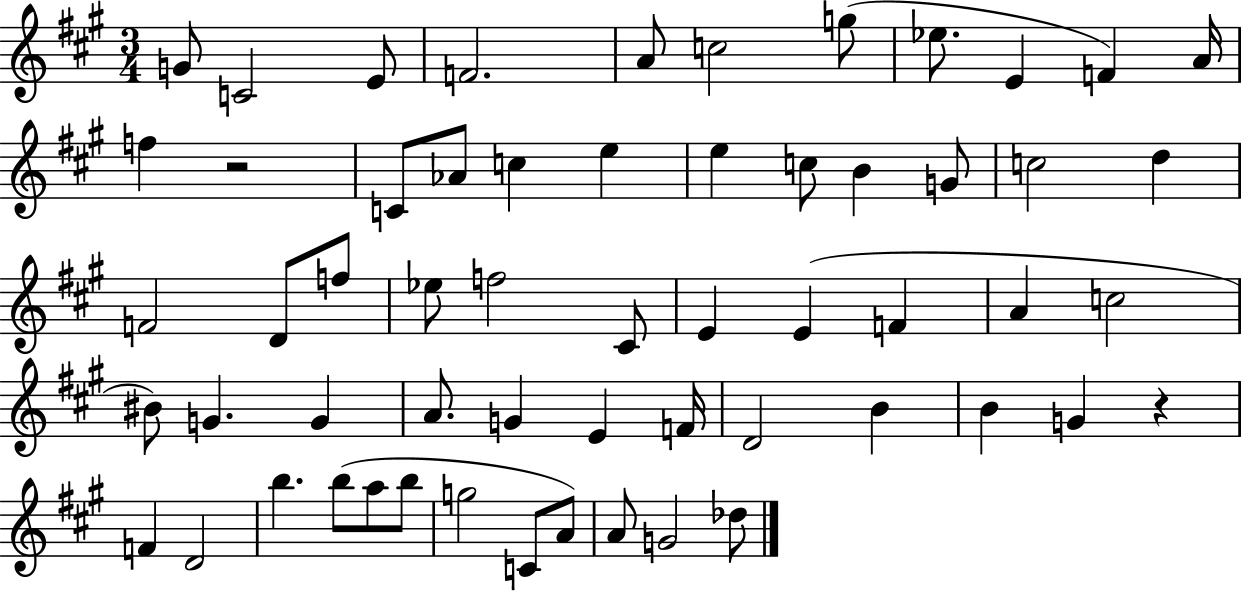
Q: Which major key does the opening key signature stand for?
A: A major